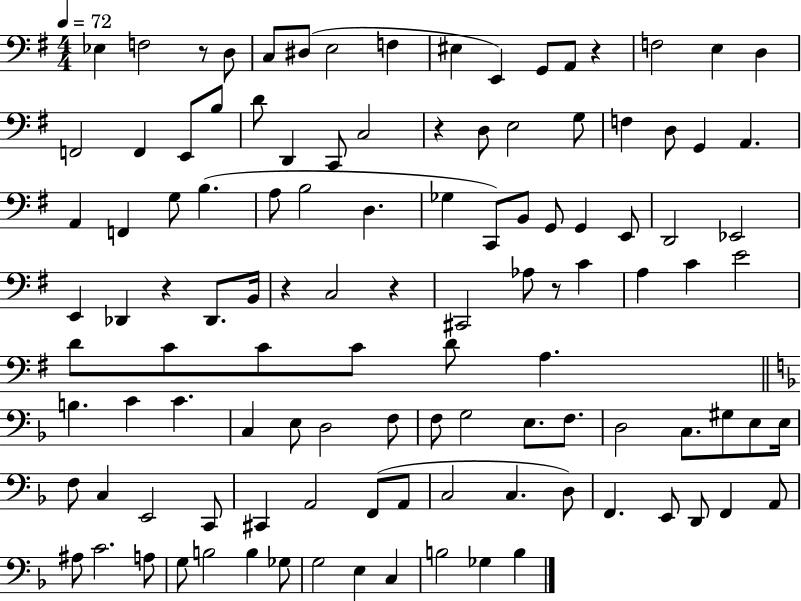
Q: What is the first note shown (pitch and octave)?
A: Eb3